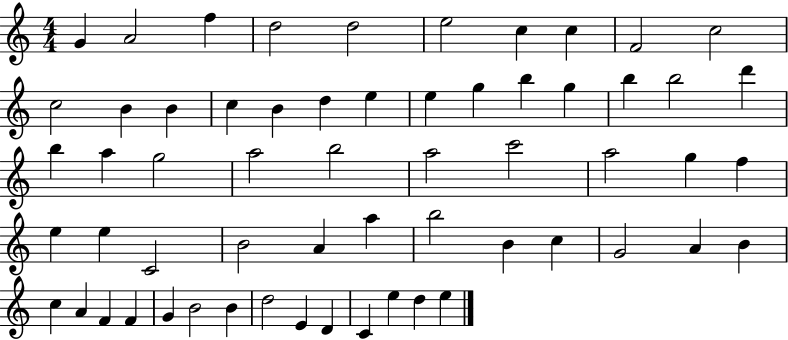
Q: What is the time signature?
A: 4/4